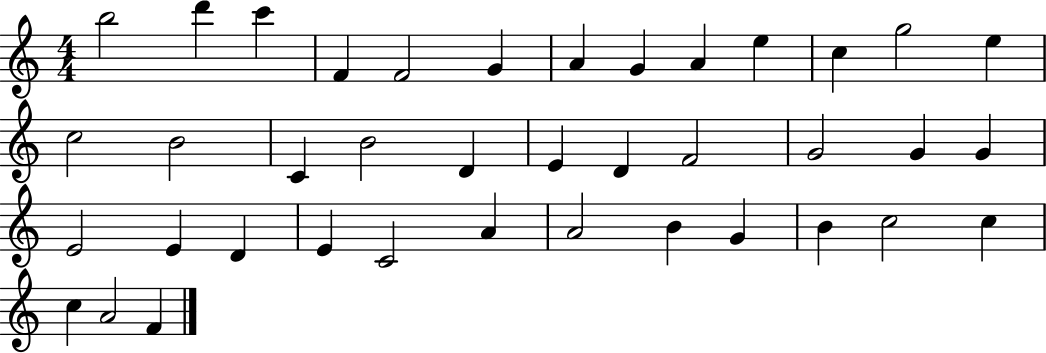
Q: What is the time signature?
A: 4/4